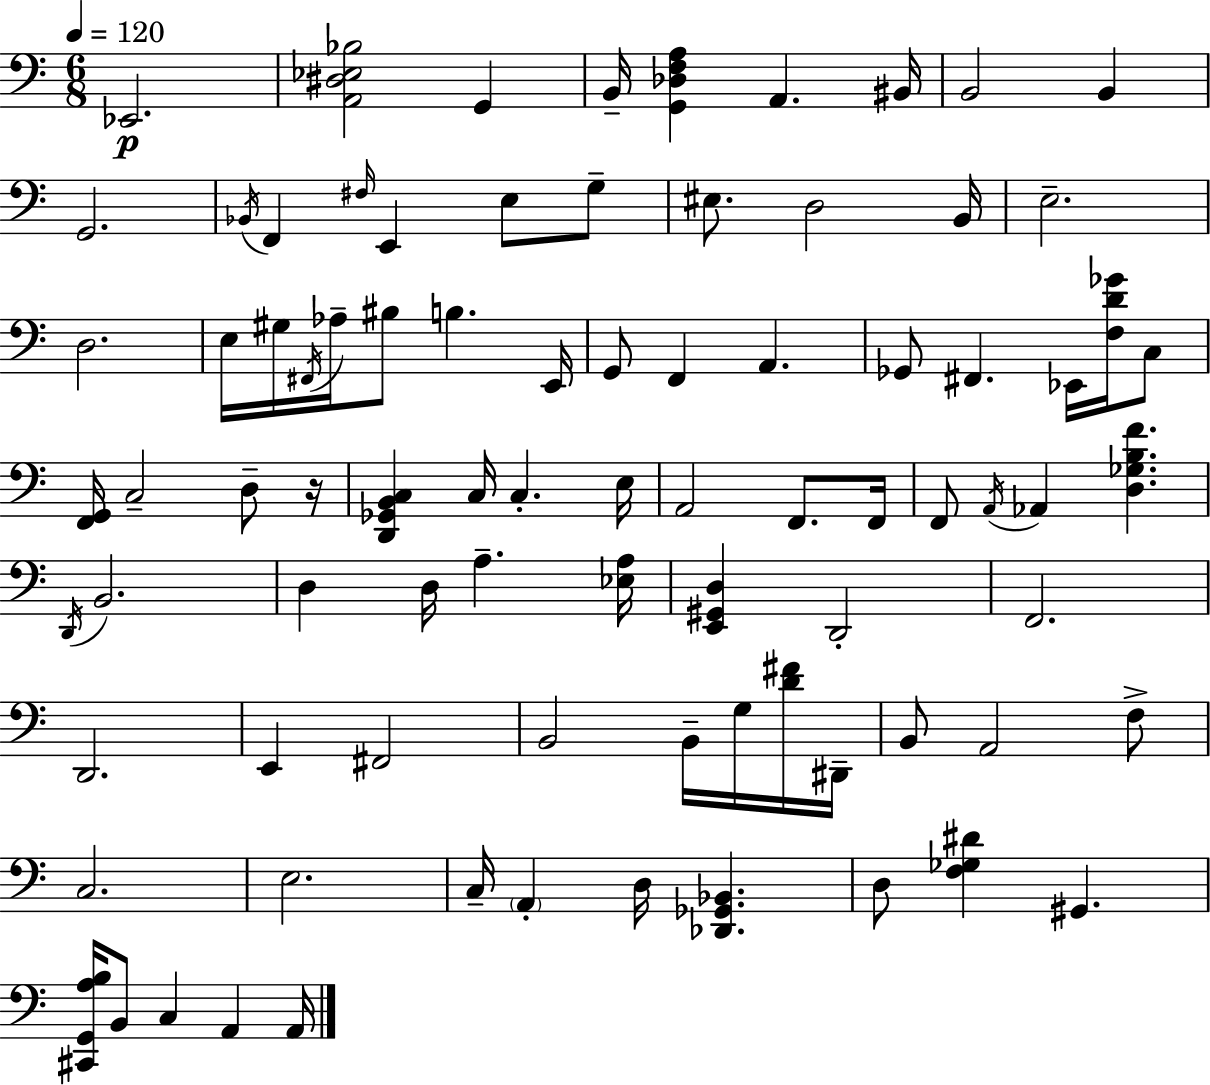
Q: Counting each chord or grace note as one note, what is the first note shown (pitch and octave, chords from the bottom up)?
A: Eb2